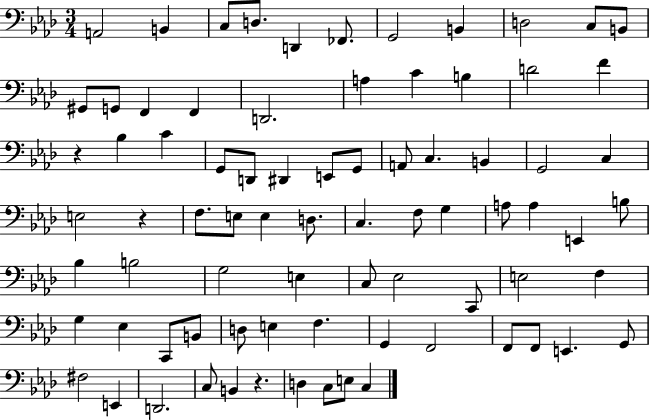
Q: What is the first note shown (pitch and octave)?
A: A2